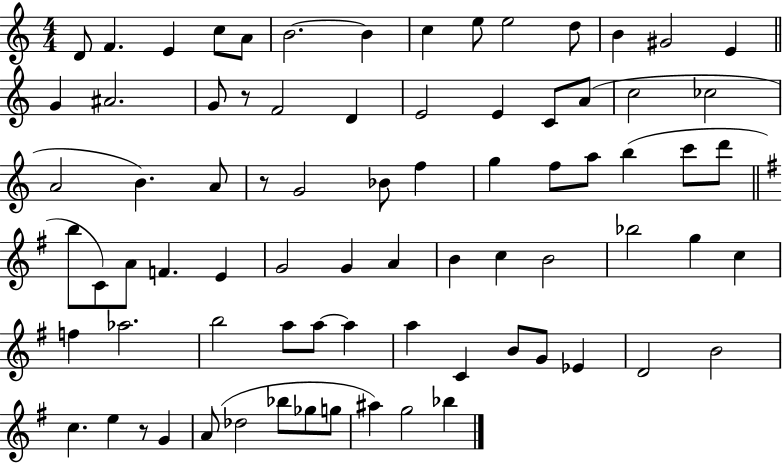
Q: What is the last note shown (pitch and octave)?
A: Bb5